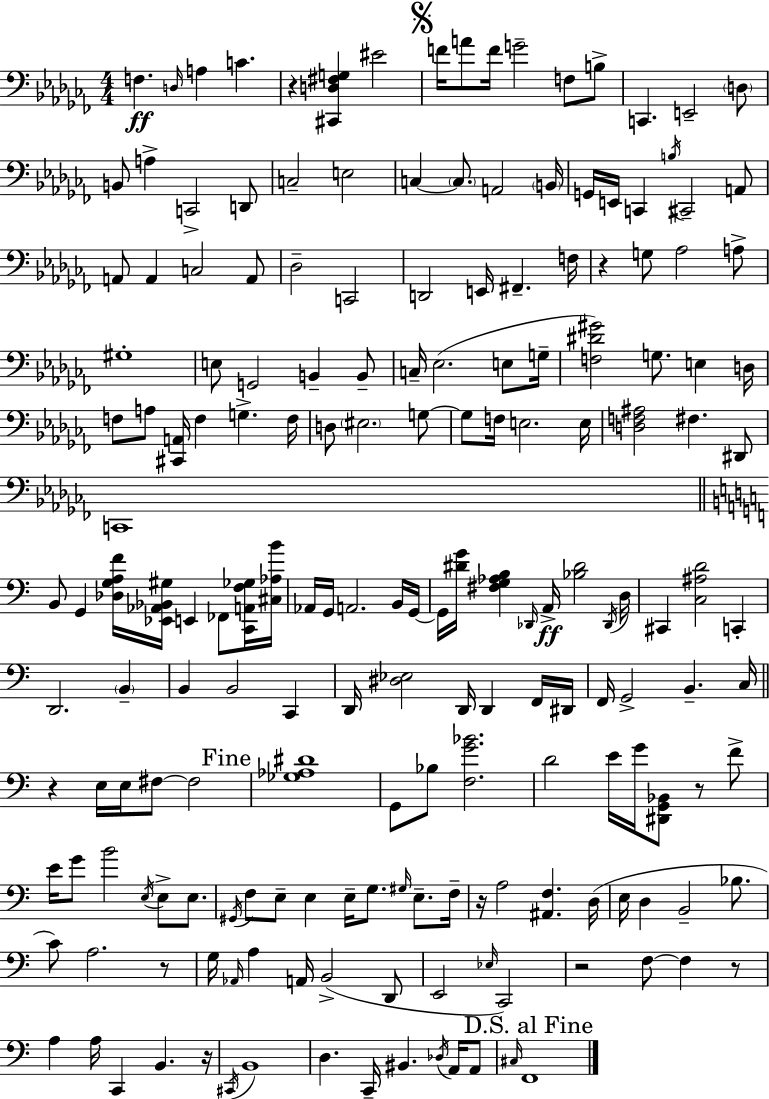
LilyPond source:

{
  \clef bass
  \numericTimeSignature
  \time 4/4
  \key aes \minor
  f4.\ff \grace { d16 } a4 c'4. | r4 <cis, d fis g>4 eis'2 | \mark \markup { \musicglyph "scripts.segno" } f'16 a'8 f'16 g'2-- f8 b8-> | c,4. e,2-- \parenthesize d8 | \break b,8 a4-> c,2-> d,8 | c2-- e2 | c4~ \parenthesize c8. a,2 \parenthesize b,16 | g,16 e,16 c,4 \acciaccatura { b16 } cis,2-- a,8 | \break a,8 a,4 c2 a,8 | des2-- c,2 | d,2 e,16 fis,4.-- f16 | r4 g8 aes2 a8-> | \break gis1-. | e8 g,2 b,4-- b,8-- | c16-- ees2.( e8 g16-- | <f dis' gis'>2) g8. e4 d16 | \break f8 a8 <cis, a,>16 f4 g4.-> f16 | d8 \parenthesize eis2. g8~ | g8 f16 e2. e16 | <d f ais>2 fis4. dis,8 | \break c,1 | \bar "||" \break \key c \major b,8 g,4 <des g a f'>16 <ees, aes, bes, gis>16 e,4 fes,8 <c, a, f ges>16 <cis aes b'>16 | aes,16 g,16 a,2. b,16 g,16~ | g,16 <dis' g'>16 <fis g aes b>4 \grace { des,16 }\ff a,16-> <bes dis'>2 \acciaccatura { des,16 } d16 | cis,4 <c ais d'>2 c,4-. | \break d,2. \parenthesize b,4-- | b,4 b,2 c,4 | d,16 <dis ees>2 d,16 d,4 f,16 dis,16 | f,16 g,2-> b,4.-- c16 | \break \bar "||" \break \key a \minor r4 e16 e16 fis8~ fis2 | \once \override Score.RehearsalMark.break-visibility = #begin-of-line-invisible \once \override Score.RehearsalMark.self-alignment-X = #RIGHT \mark "Fine" <ges aes dis'>1 | g,8 bes8 <f g' bes'>2. | d'2 e'16 g'16 <dis, g, bes,>8 r8 f'8-> | \break e'16 g'8 b'2 \acciaccatura { e16 } e8-> e8. | \acciaccatura { gis,16 } f8 e8-- e4 e16-- g8. \grace { gis16 } e8.-- f16-- | r16 a2 <ais, f>4. d16( | e16 d4 b,2-- bes8. | \break c'8) a2. r8 | g16 \grace { aes,16 } a4 a,16 b,2->( d,8 | e,2 \grace { ees16 } c,2) | r2 f8~ f4 r8 | \break a4 a16 c,4 b,4. r16 | \acciaccatura { cis,16 } b,1 | d4. c,16-- bis,4. \acciaccatura { des16 } a,16 a,8 | \grace { cis16 } f,1 | \break \once \override Score.RehearsalMark.break-visibility = #begin-of-line-invisible \once \override Score.RehearsalMark.self-alignment-X = #RIGHT \mark "D.S. al Fine" \bar "|."
}